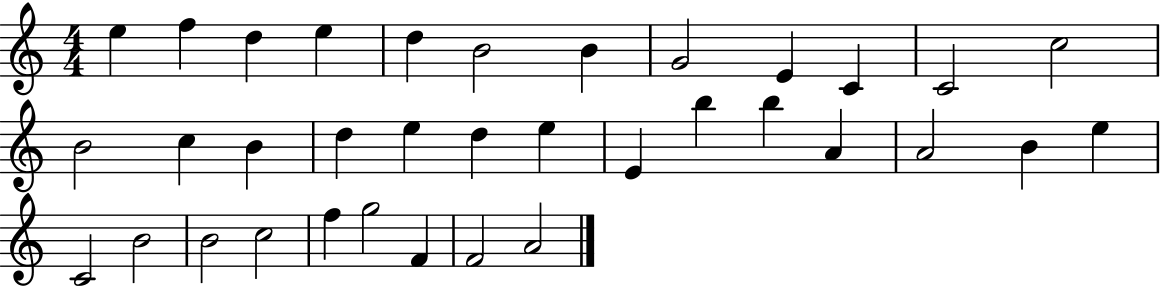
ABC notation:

X:1
T:
M:4/4
L:1/8
K:C
e2 f2 d2 e2 | d2 B4 B2 | G4 E2 C2 | C4 c4 |
B4 c2 B2 | d2 e2 d2 e2 | E2 b2 b2 A2 | A4 B2 e2 |
C4 B4 | B4 c4 | f2 g4 F2 | F4 A4 |]